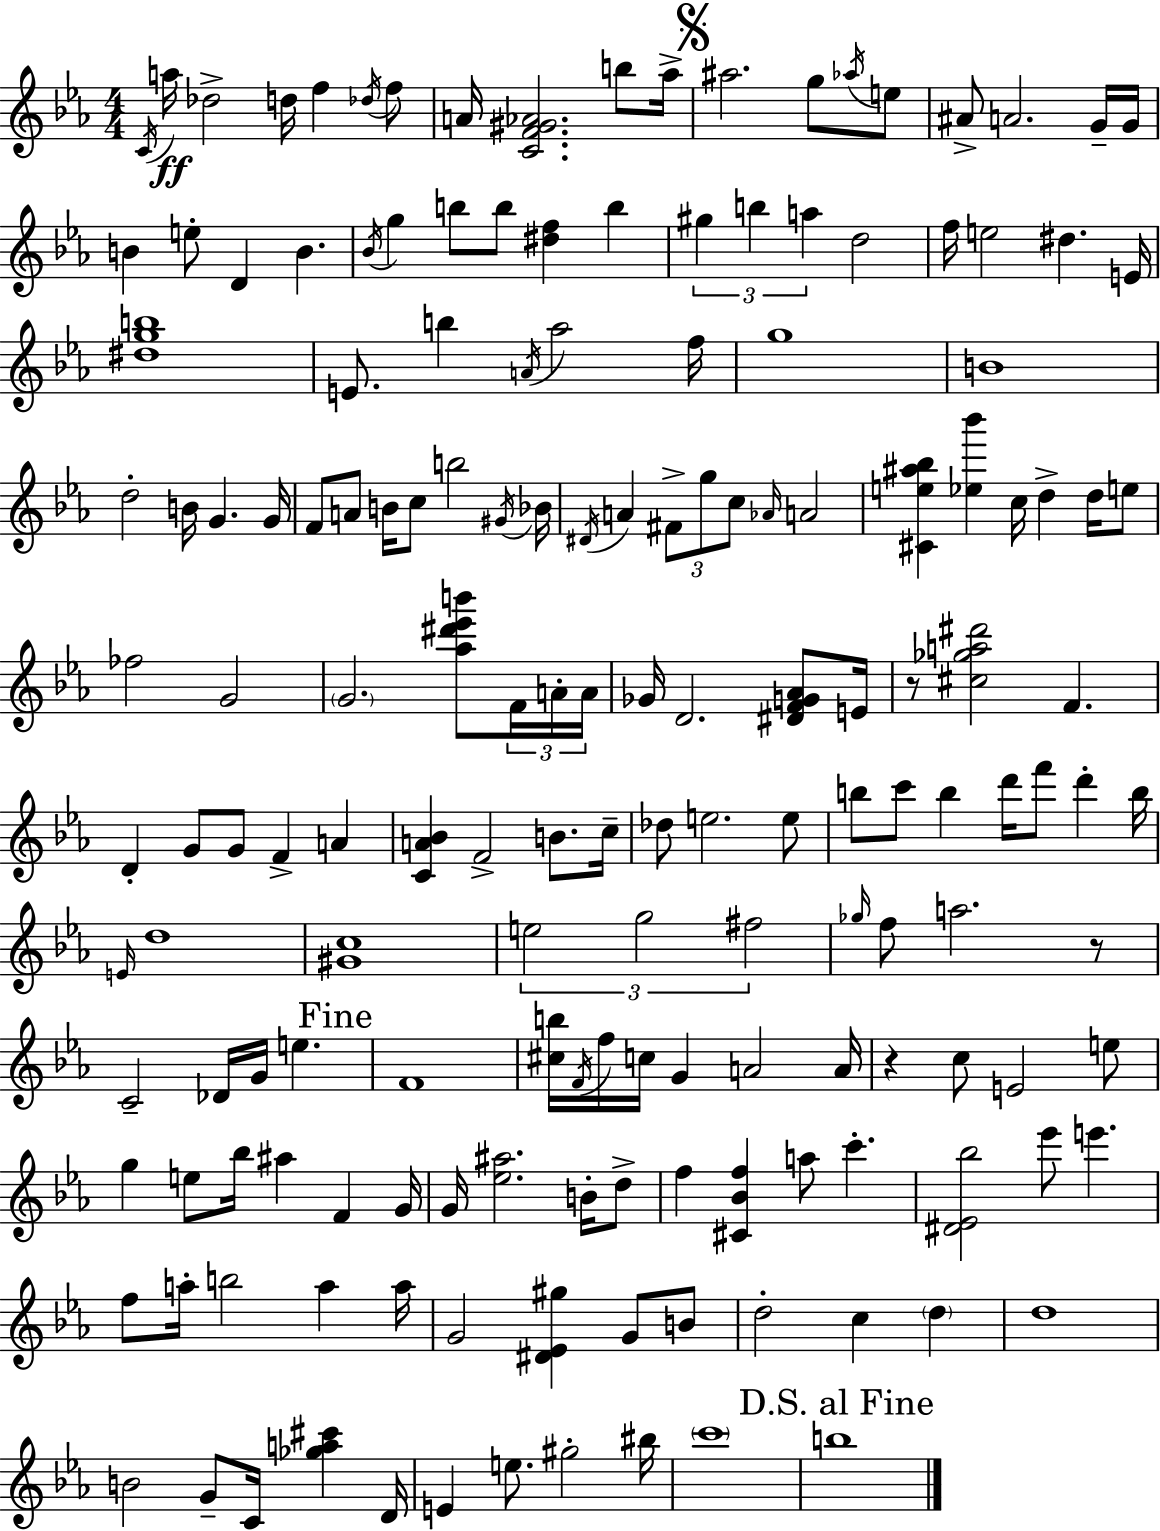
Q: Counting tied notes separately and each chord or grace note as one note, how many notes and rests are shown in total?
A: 169